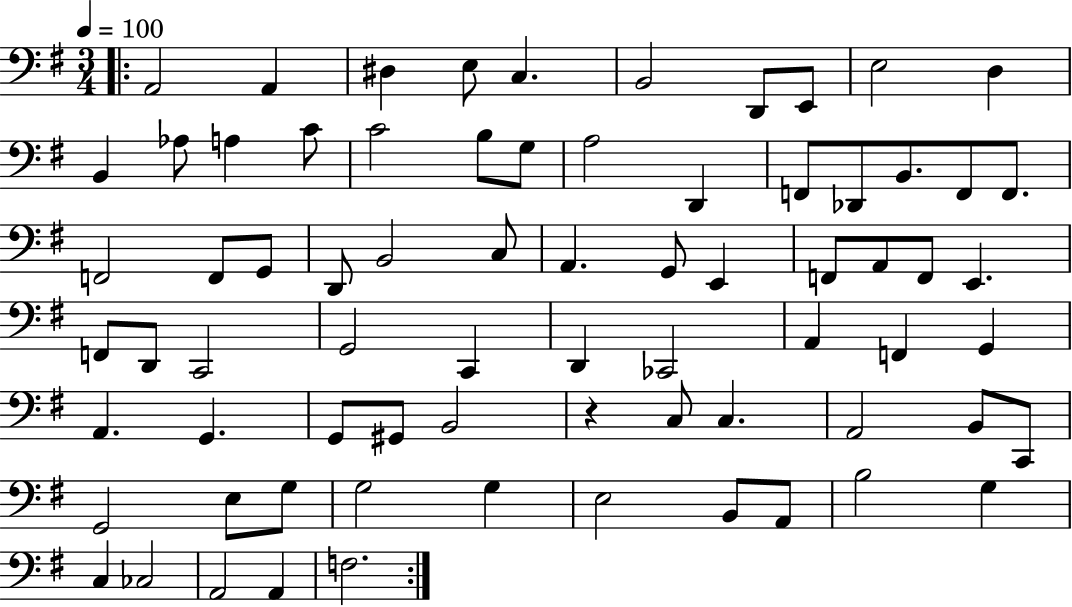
{
  \clef bass
  \numericTimeSignature
  \time 3/4
  \key g \major
  \tempo 4 = 100
  \repeat volta 2 { \bar ".|:" a,2 a,4 | dis4 e8 c4. | b,2 d,8 e,8 | e2 d4 | \break b,4 aes8 a4 c'8 | c'2 b8 g8 | a2 d,4 | f,8 des,8 b,8. f,8 f,8. | \break f,2 f,8 g,8 | d,8 b,2 c8 | a,4. g,8 e,4 | f,8 a,8 f,8 e,4. | \break f,8 d,8 c,2 | g,2 c,4 | d,4 ces,2 | a,4 f,4 g,4 | \break a,4. g,4. | g,8 gis,8 b,2 | r4 c8 c4. | a,2 b,8 c,8 | \break g,2 e8 g8 | g2 g4 | e2 b,8 a,8 | b2 g4 | \break c4 ces2 | a,2 a,4 | f2. | }
}